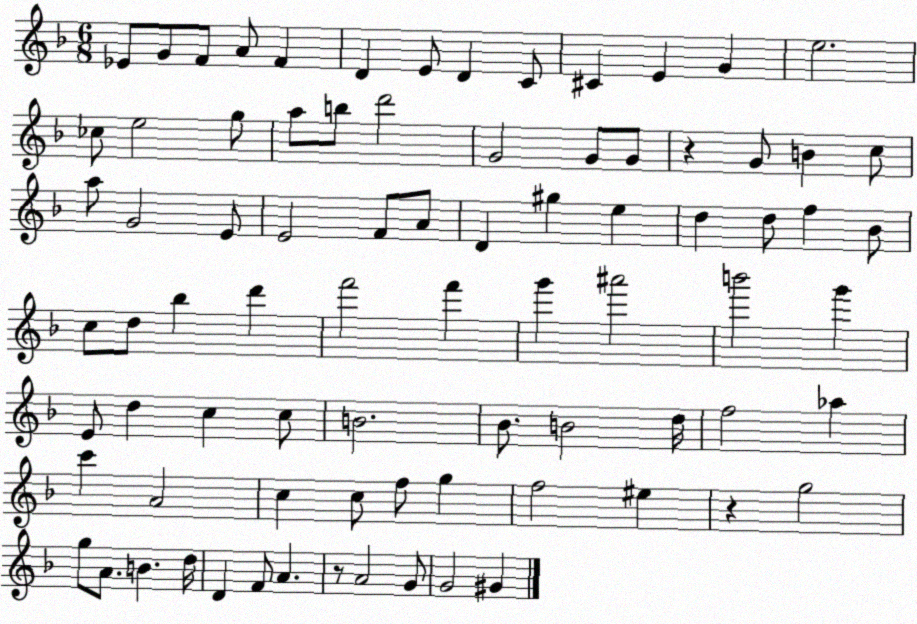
X:1
T:
M:6/8
L:1/8
K:F
_E G F A F2 | D2 E D2 C | ^C2 E2 G2 | e6 |
_c e4 g | a =b d'4 | G4 G G | z2 G =B2 c |
a G4 E | E4 F A | D2 ^g2 e2 | d2 d f2 B |
c d b2 d'2 | f'4 f'2 | g'2 ^a'4 | =b'4 g'2 |
E d2 c2 c | =B6 | B3/2 =B4 d/2 | f4 _a2 |
c'2 A4 | c2 c f g2 | f4 ^e2 | z2 g4 |
g A3/2 =B3 d/2 | D2 F A3 | z A4 G | G4 ^G2 |]